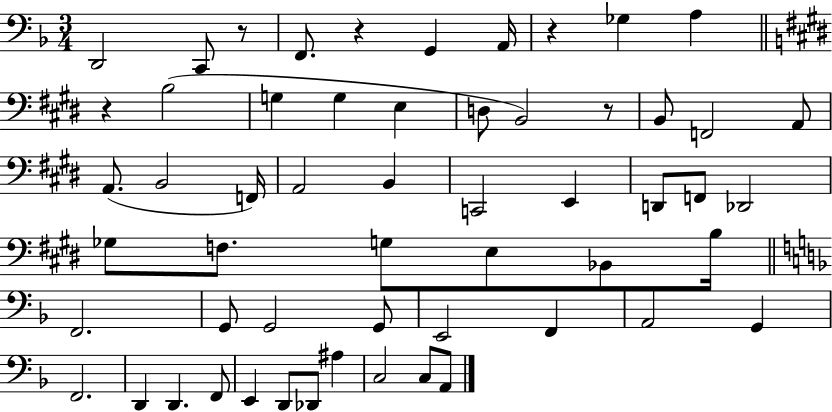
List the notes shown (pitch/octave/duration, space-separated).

D2/h C2/e R/e F2/e. R/q G2/q A2/s R/q Gb3/q A3/q R/q B3/h G3/q G3/q E3/q D3/e B2/h R/e B2/e F2/h A2/e A2/e. B2/h F2/s A2/h B2/q C2/h E2/q D2/e F2/e Db2/h Gb3/e F3/e. G3/e E3/e Bb2/e B3/s F2/h. G2/e G2/h G2/e E2/h F2/q A2/h G2/q F2/h. D2/q D2/q. F2/e E2/q D2/e Db2/e A#3/q C3/h C3/e A2/e